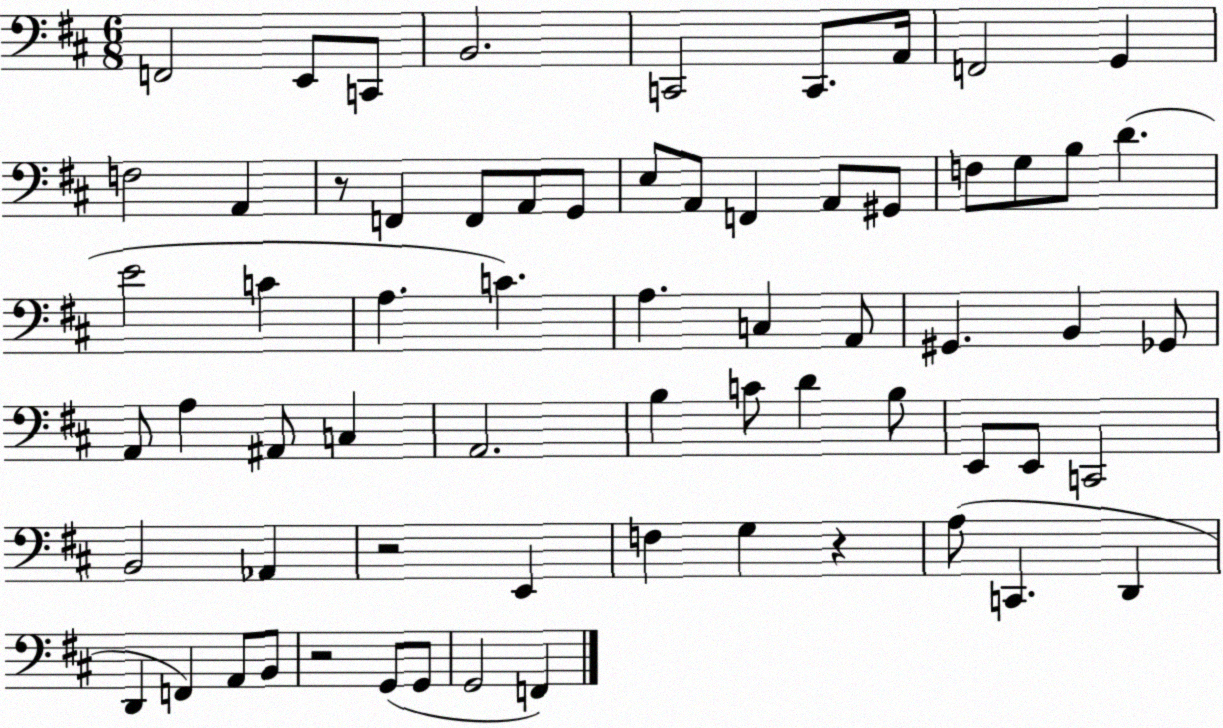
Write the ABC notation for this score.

X:1
T:
M:6/8
L:1/8
K:D clef=bass
=F,,4 E,, =C,, | B,,6 | =C,,4 =C,,3/2 A,,/2 | =F,,4 G,,2 |
=F,4 A,,2 | z =F,,2 =F,, A,, G,, | E, A,, =F,,2 A,, ^G,, | =F, G, B, (D3 |
E4 =C2 | A,3 =C3) | A,3 =C,2 A,, | ^G,,3 B,,2 _G,, |
A,, A,2 ^A,, =C,2 | A,,6 | B,2 =C D2 B, | E,, E,, =C,,4 |
B,,4 _A,,2 | z4 E,,2 | =F,2 G,2 z2 | (A, =C,,3 D,,2 |
D,,2 =F,,2) A,, B,, | z4 (G,, G,, | G,,4 =F,,2) |]